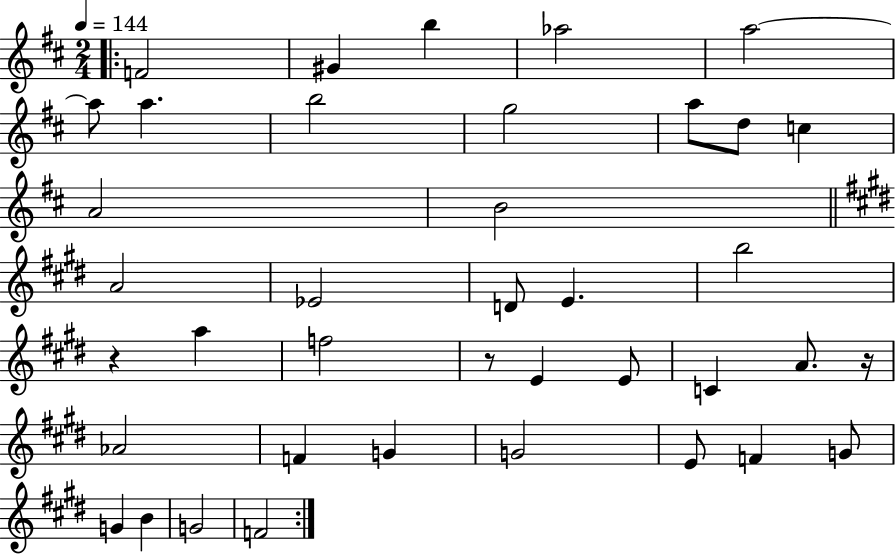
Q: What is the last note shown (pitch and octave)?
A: F4